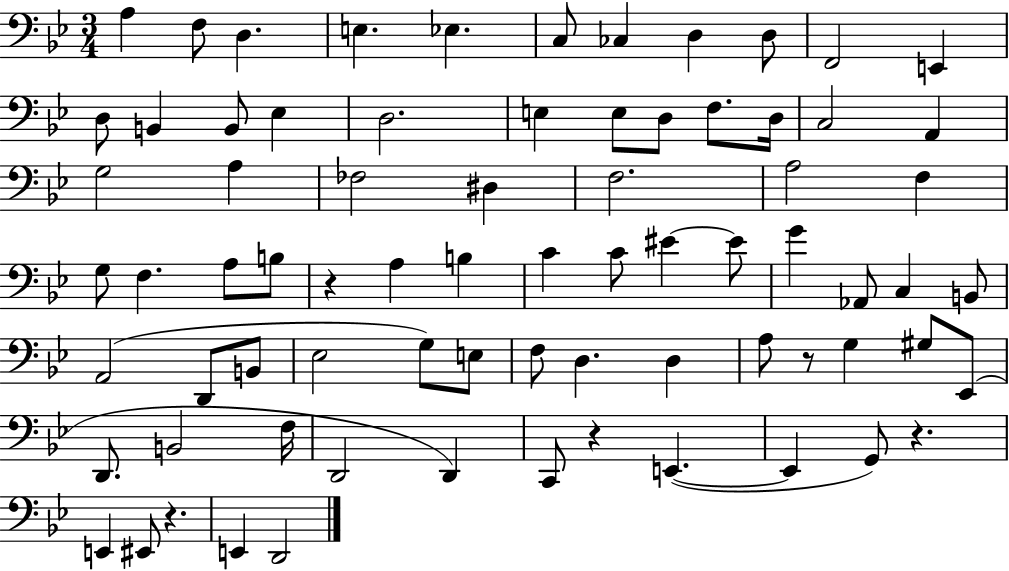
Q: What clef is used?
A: bass